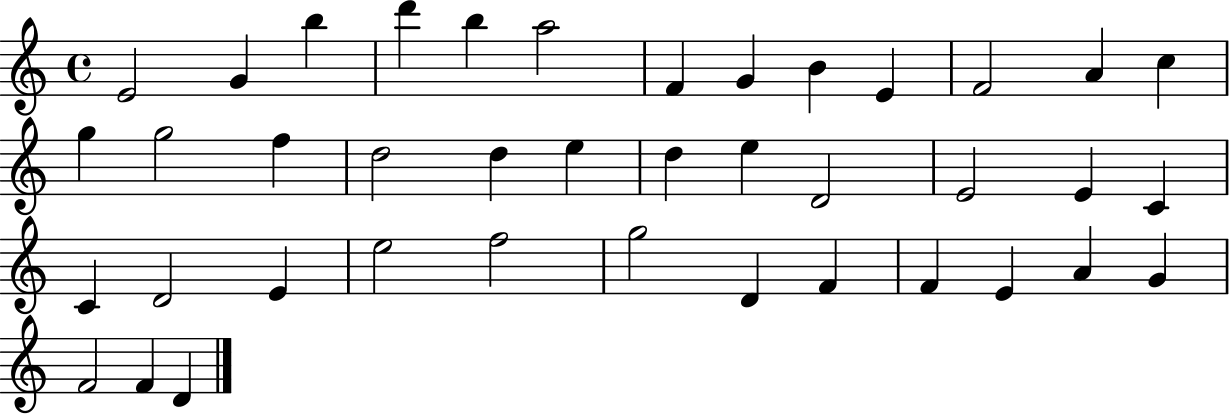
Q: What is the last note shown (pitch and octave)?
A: D4